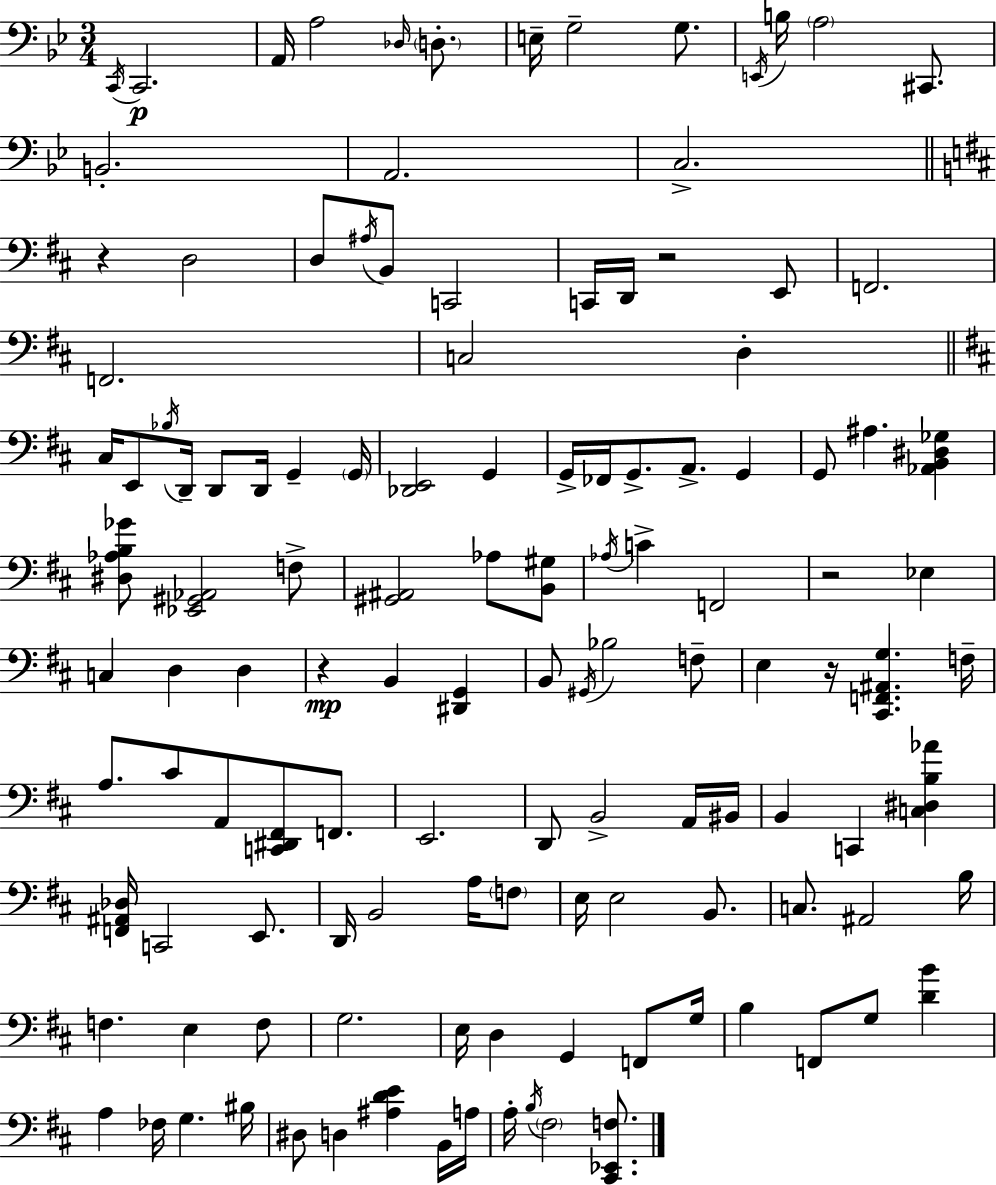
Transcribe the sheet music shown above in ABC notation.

X:1
T:
M:3/4
L:1/8
K:Gm clef=bass
{/C,,/2} !p!C,,6 | A,,/2 A,4 {_D,/2} .=D,3/2 | !tenuto!=E,/2 !tenuto!G,4 G,3/2 | {/=E,,/2} =B,/2 A,4 ^C,,3/2 |
.=B,,6 | A,,6 | !accent!C,6 ||
K:D clef=bass
z2 D,4 | D, {/^A,/2} B,, =C,,4 | =C,,/2 D,,/2 z4 E,, | =F,,6 |
=F,,6 | =C,4 .D,2 ||
K:Bm clef=bass
C,/2 E,, {/_B,/2} !tenuto!D,,/2 D,, D,,/2 !tenuto!G,,2 G,,/2 | [_D,,E,,]4 G,,2 | !accent!G,,/2 _F,,/2 !accent!G,,3/2 !accent!A,,3/2 G,,2 | G,, ^A,3 [_A,,B,,^D,_G,]2 |
[^D,_A,B,_G] [_E,,^G,,_A,,]4 !accent!=F, | [^G,,^A,,]4 _A, [B,,^G,] | {/_A,/2} !accent!=C2 =F,,4 | z4 _E,2 |
=C,2 D,2 D,2 | !mp!z2 B,,2 [^D,,G,,]2 | B,, {/^G,,/2} _B,4 !tenuto!=F, | E,2 z/2 [C,,=F,,^A,,G,]3 !tenuto!=F,/2 |
A,3/2 C A,, [=C,,^D,,F,,] =F,,3/2 | E,,6 | D,, !accent!B,,4 A,,/2 ^B,,/2 | B,,2 =C,,2 [=C,^D,B,_A]2 |
[=F,,^A,,_D,]/2 =C,,4 E,,3/2 | D,,/2 B,,4 A,/2 =F, | E,/2 E,4 B,,3/2 | =C,3/2 ^A,,4 B,/2 |
=F,3 E,2 =F, | G,6 | E,/2 D,2 G,,2 =F,, G,/2 | B,2 =F,, G, [DB]2 |
A,2 _F,/2 G,3 ^B,/2 | ^D, =D,2 [^A,=DE]2 B,,/2 =A,/2 | .A,/2 {/B,/2} F,4 [C,,_E,,=F,]3/2 |]